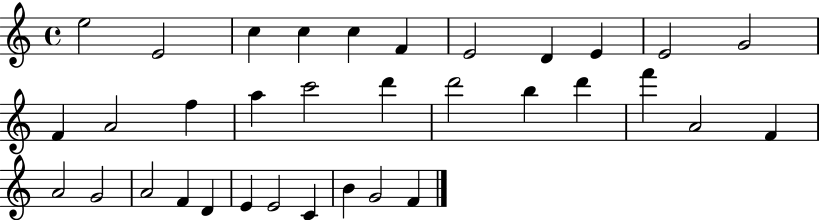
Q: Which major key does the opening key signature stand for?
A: C major